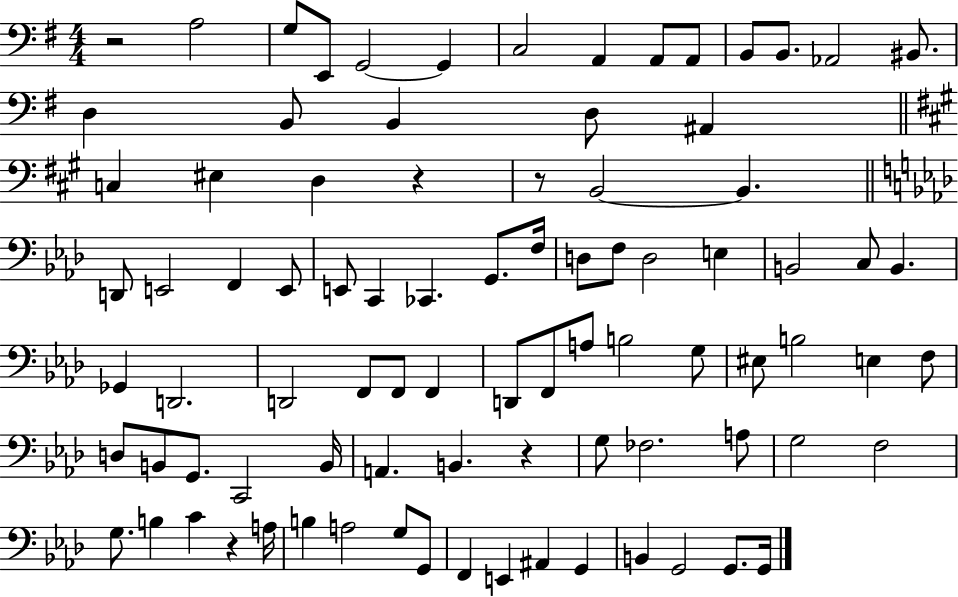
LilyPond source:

{
  \clef bass
  \numericTimeSignature
  \time 4/4
  \key g \major
  r2 a2 | g8 e,8 g,2~ g,4 | c2 a,4 a,8 a,8 | b,8 b,8. aes,2 bis,8. | \break d4 b,8 b,4 d8 ais,4 | \bar "||" \break \key a \major c4 eis4 d4 r4 | r8 b,2~ b,4. | \bar "||" \break \key aes \major d,8 e,2 f,4 e,8 | e,8 c,4 ces,4. g,8. f16 | d8 f8 d2 e4 | b,2 c8 b,4. | \break ges,4 d,2. | d,2 f,8 f,8 f,4 | d,8 f,8 a8 b2 g8 | eis8 b2 e4 f8 | \break d8 b,8 g,8. c,2 b,16 | a,4. b,4. r4 | g8 fes2. a8 | g2 f2 | \break g8. b4 c'4 r4 a16 | b4 a2 g8 g,8 | f,4 e,4 ais,4 g,4 | b,4 g,2 g,8. g,16 | \break \bar "|."
}